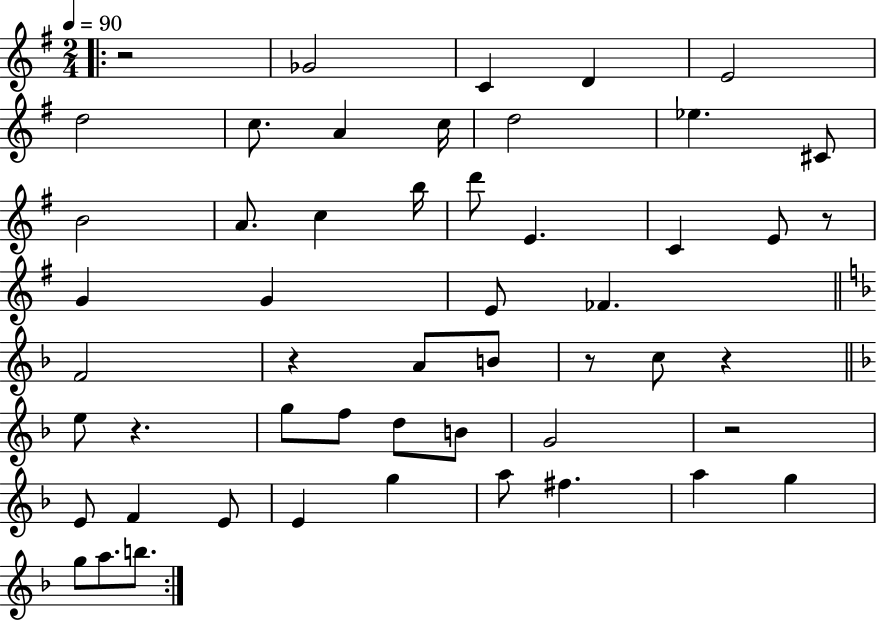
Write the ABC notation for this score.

X:1
T:
M:2/4
L:1/8
Q:1/4=90
K:G
|: z4 | _G4 | C2 D2 | E4 |
d4 | c3/2 A2 c/2 | d4 | _e3 ^C |
B4 | A3/2 c2 b/2 | d' E3 | C2 E z |
G2 G2 | E _F3 ||
K:Dm
F4 | z2 A =B | z c z2 ||
K:F
e z3 | g f d =B | G4 | z4 |
E F2 E | E2 g2 | a ^f3 | a2 g2 |
g a3/2 =b3/2 :|